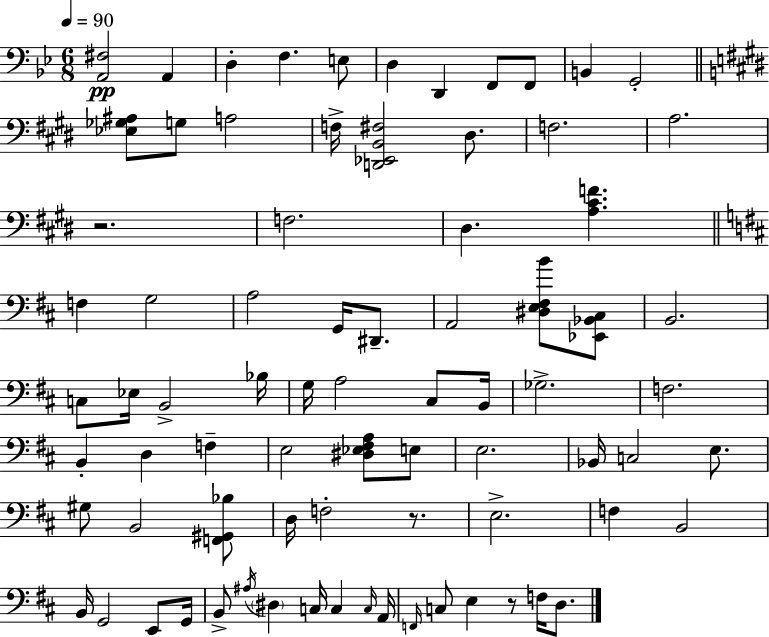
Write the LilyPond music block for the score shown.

{
  \clef bass
  \numericTimeSignature
  \time 6/8
  \key bes \major
  \tempo 4 = 90
  <a, fis>2\pp a,4 | d4-. f4. e8 | d4 d,4 f,8 f,8 | b,4 g,2-. | \break \bar "||" \break \key e \major <ees ges ais>8 g8 a2 | f16-> <d, ees, b, fis>2 dis8. | f2. | a2. | \break r2. | f2. | dis4. <a cis' f'>4. | \bar "||" \break \key d \major f4 g2 | a2 g,16 dis,8.-- | a,2 <dis e fis b'>8 <ees, bes, cis>8 | b,2. | \break c8 ees16 b,2-> bes16 | g16 a2 cis8 b,16 | ges2.-> | f2. | \break b,4-. d4 f4-- | e2 <dis ees fis a>8 e8 | e2. | bes,16 c2 e8. | \break gis8 b,2 <f, gis, bes>8 | d16 f2-. r8. | e2.-> | f4 b,2 | \break b,16 g,2 e,8 g,16 | b,8-> \acciaccatura { ais16 } \parenthesize dis4 c16 c4 \grace { c16 } a,16 | \grace { f,16 } c8 e4 r8 f16 d8. | \bar "|."
}